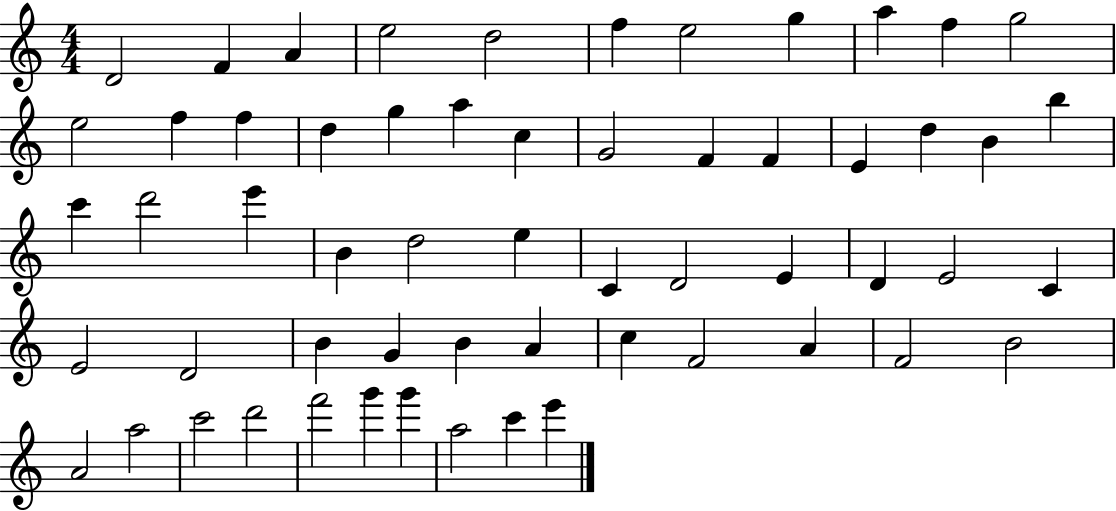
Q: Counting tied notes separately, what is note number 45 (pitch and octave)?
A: F4